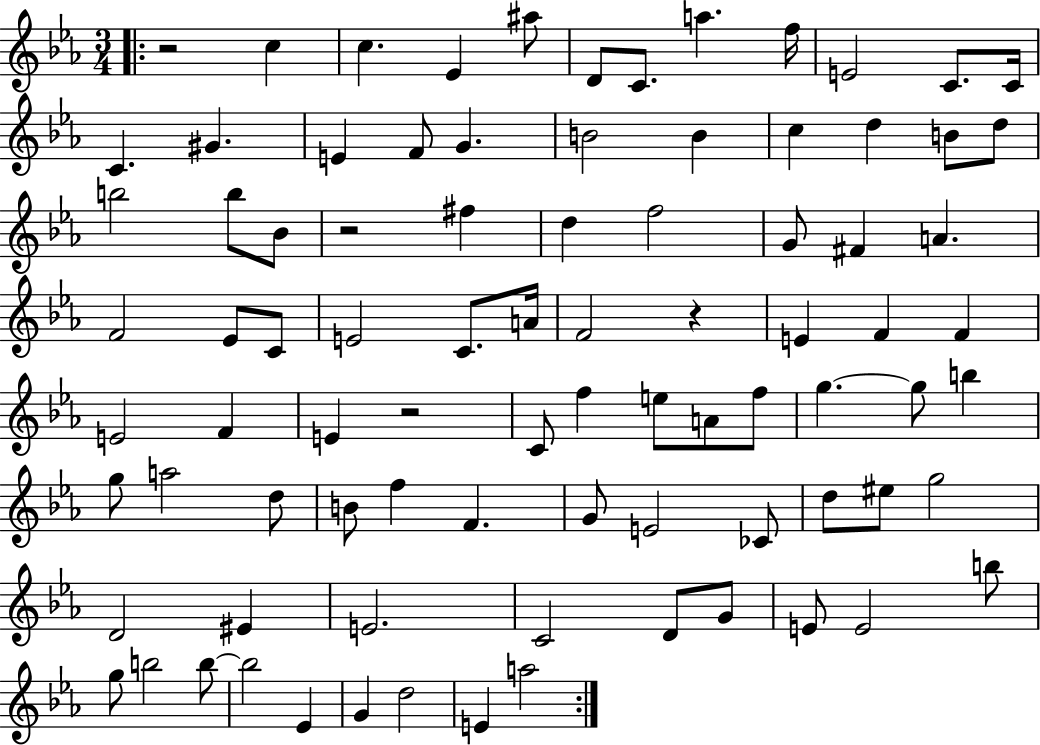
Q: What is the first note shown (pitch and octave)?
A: C5